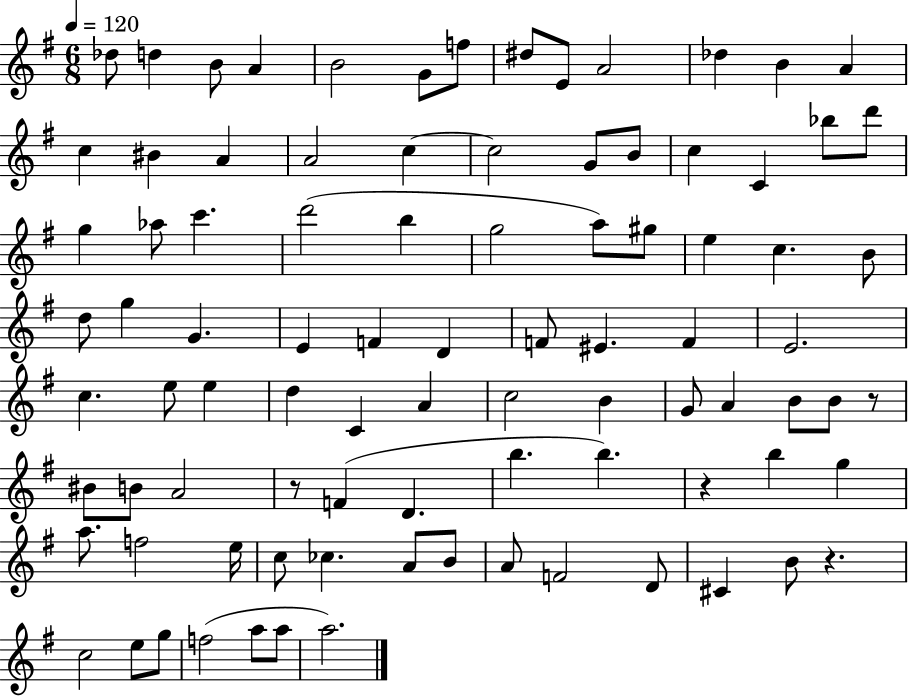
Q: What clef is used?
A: treble